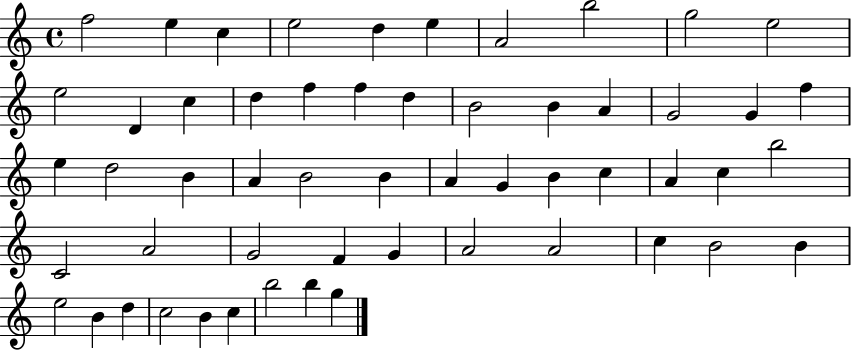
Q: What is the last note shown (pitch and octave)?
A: G5